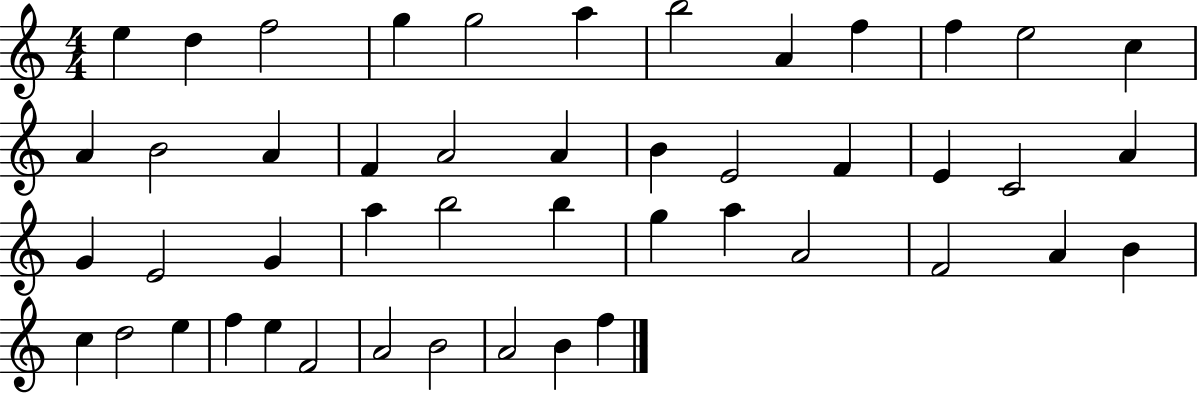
X:1
T:
M:4/4
L:1/8
K:C
e2 d2 f4 | g2 g4 a2 | b4 A2 f2 | f2 e4 c2 |
A2 B4 A2 | F2 A4 A2 | B2 E4 F2 | E2 C4 A2 |
G2 E4 G2 | a2 b4 b2 | g2 a2 A4 | F4 A2 B2 |
c2 d4 e2 | f2 e2 F4 | A4 B4 | A4 B2 f2 |]